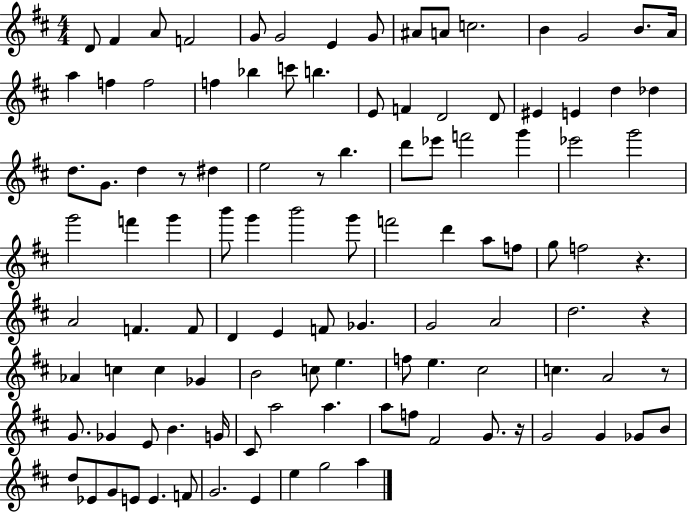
X:1
T:
M:4/4
L:1/8
K:D
D F2 A =F4 | G G4 E2 G | ^A =A =c6 | B2 G4 B3/2 A/2 |
a2 =f2 =f4 | =f2 _b2 =c' =b3 | E =F2 D4 D | ^E2 =E2 d2 _d2 |
d3/2 G3/2 d2 z ^d2 | e4 z b3 | d' _e' =f'4 g'2 | _e'4 g'4 |
g'4 =f'2 g'2 | b' g'2 b'4 g' | =f'4 d'2 a =f | g =f4 z3 |
A4 =F3 =F | D2 E2 =F _G3 | G4 A4 | d6 z2 |
_A2 =c2 =c2 _G2 | B4 =c e3 | =f e3 c4 | =c3 A4 z |
G3/2 _G2 E B3 =G/2 | C a4 a3 | a =f ^F4 G3/2 z/2 | G4 G2 _G B |
d _E G =E =E3 =F | G6 E2 | e2 g4 a2 |]